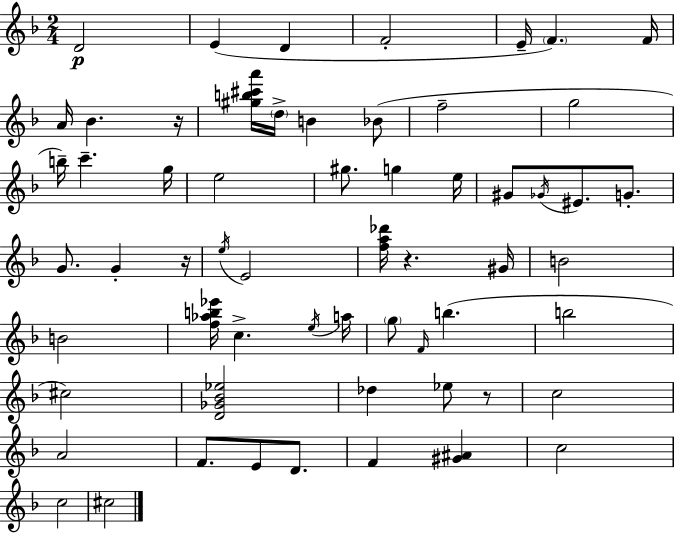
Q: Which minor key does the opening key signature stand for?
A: D minor